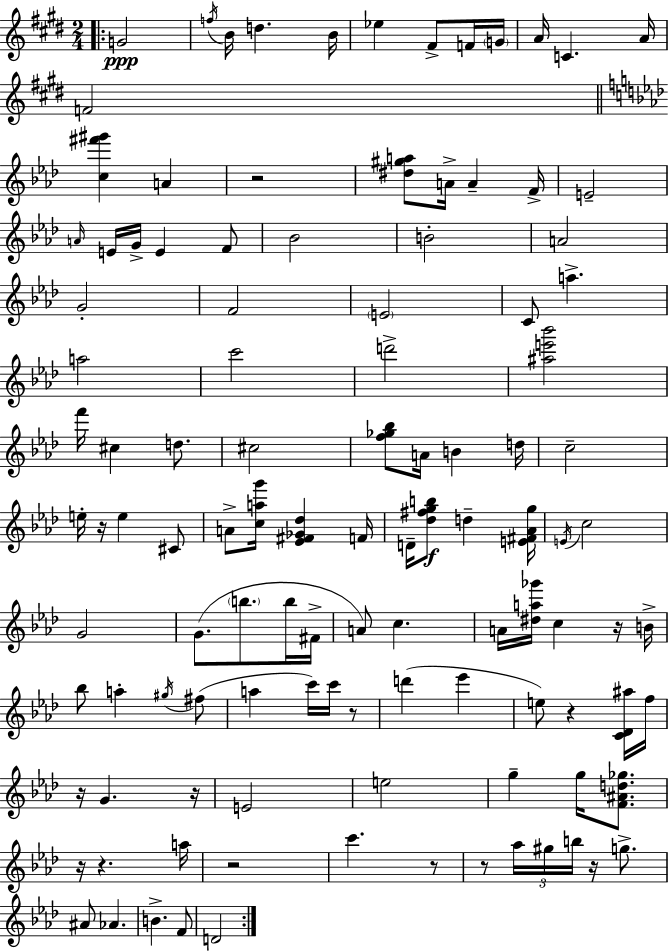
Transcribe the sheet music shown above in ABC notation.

X:1
T:
M:2/4
L:1/8
K:E
|: !ppp!=G4 | {/=f/2} B/2 =d3 B/2 | _e2 !accent!F =F/2 =G/2 | A/2 =C3 A/2 |
=F4 ||
K:Fm
[c^f'^g']2 =A2 | z4 | [^d^g=a] !accent!=A/2 !tenuto!=A2 !accent!F/2 | !tenuto!=E4 |
{=A/2} =E/2 !accent!G/2 =E2 F | B4 | .=B4 | =A4 |
.G4 | F4 | =E4 | C !accent!=a3 |
=a4 | c'4 | !accent!=d'4 | [^a=e'b']4 |
f'/2 ^c2 =d3/2 | ^c4 | [f_gb] =A/2 =B2 =d/2 | !tenuto!c4 |
.=e/2 z/2 =e2 ^C | !accent!=A [c=ag']/2 [E^F_Gd]2 =F/2 | !tenuto!=D/2 !f![_d^fg=b] !tenuto!=d2 [=E^FAg]/2 | {/=E/2} c4 |
G4 | (G3/2 =b3/2 =b/2 !accent!^F/2 | =A) c3 | =A/2 [^d=a_g']/2 c2 z/2 !accent!=B/2 |
b .=a2 {/^g/2} (^f | =a2 c'/2) c'/2 z | (=d'2 e'2 | =e) z2 [CD^a]/2 f/2 |
z/2 G3 z/2 | =E4 | =e4 | !tenuto!g2 g/2 [F^A=d_g]3/2 |
z/2 z3 =a/2 | z4 | c'3 z | z (3a/2 ^g/2 =b/2 z/2 !accent!=g3/2 |
^A _A3 | !accent!=B3 F | =D4 :|